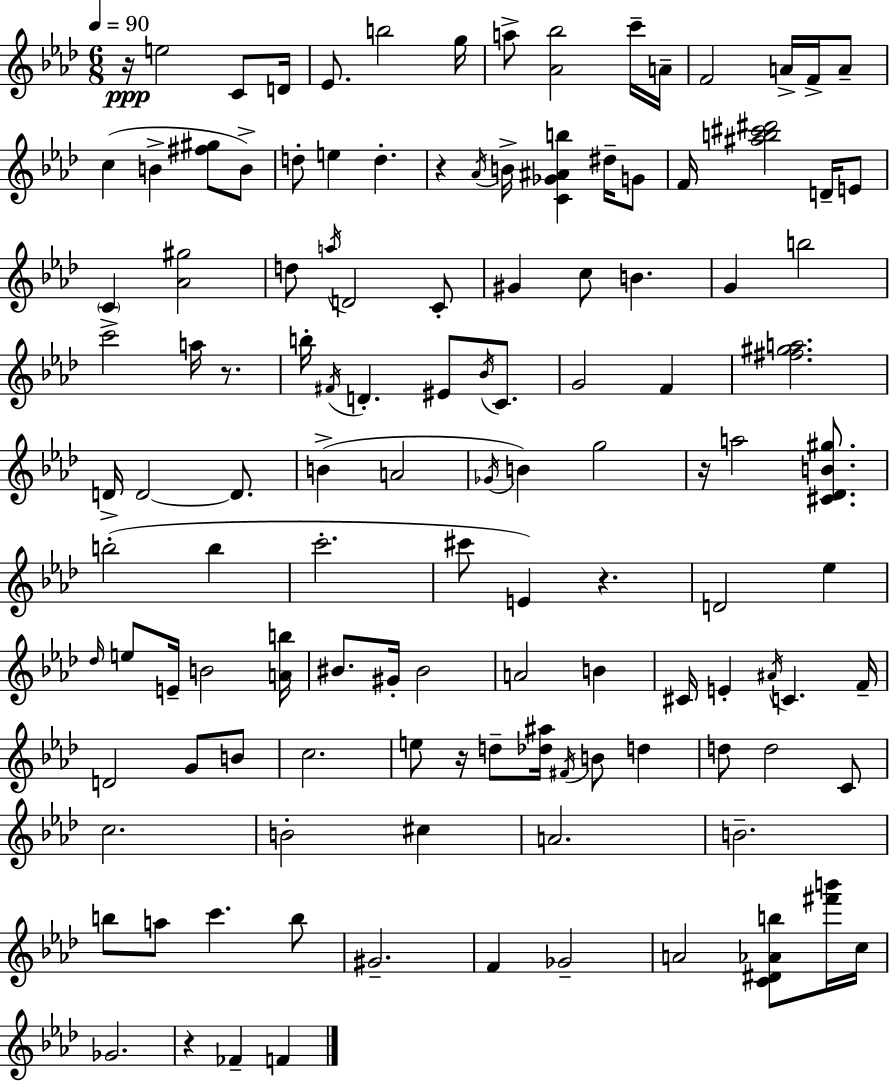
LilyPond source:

{
  \clef treble
  \numericTimeSignature
  \time 6/8
  \key aes \major
  \tempo 4 = 90
  r16\ppp e''2 c'8 d'16 | ees'8. b''2 g''16 | a''8-> <aes' bes''>2 c'''16-- a'16-- | f'2 a'16-> f'16-> a'8-- | \break c''4( b'4-> <fis'' gis''>8 b'8->) | d''8-. e''4 d''4.-. | r4 \acciaccatura { aes'16 } b'16-> <c' ges' ais' b''>4 dis''16-- g'8 | f'16 <ais'' b'' cis''' dis'''>2 d'16-- e'8 | \break \parenthesize c'4 <aes' gis''>2 | d''8 \acciaccatura { a''16 } d'2 c'8-. | gis'4 c''8 b'4. | g'4 b''2 | \break c'''2-> a''16 r8. | b''16-. \acciaccatura { fis'16 } d'4.-. eis'8 \acciaccatura { bes'16 } c'8. | g'2 f'4 | <fis'' gis'' a''>2. | \break d'16-> d'2~ d'8. | b'4->( a'2 | \acciaccatura { ges'16 }) b'4 g''2 | r16 a''2 <cis' des' b' gis''>8. | \break b''2-.( b''4 | c'''2.-. | cis'''8 e'4) r4. | d'2 ees''4 | \break \grace { des''16 } e''8 e'16-- b'2 <a' b''>16 | bis'8. gis'16-. bis'2 | a'2 b'4 | cis'16 e'4-. \acciaccatura { ais'16 } c'4. f'16-- | \break d'2 g'8 b'8 | c''2. | e''8 r16 d''8-- <des'' ais''>16 \acciaccatura { fis'16 } b'8 d''4 | d''8 d''2 c'8 | \break c''2. | b'2-. cis''4 | a'2. | b'2.-- | \break b''8 a''8 c'''4. b''8 | gis'2.-- | f'4 ges'2-- | a'2 <c' dis' aes' b''>8 <fis''' b'''>16 c''16 | \break ges'2. | r4 fes'4-- f'4 | \bar "|."
}